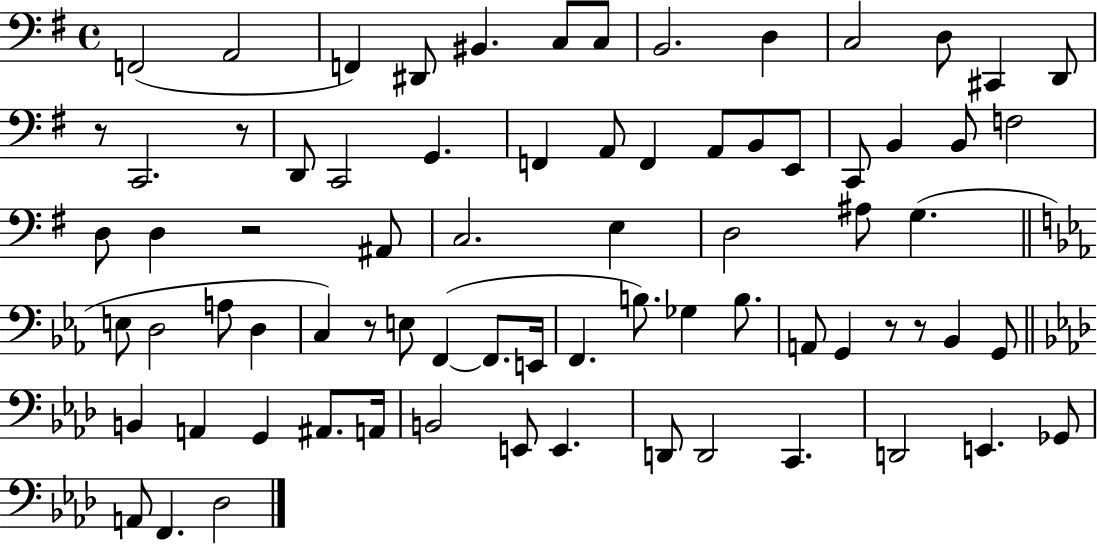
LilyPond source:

{
  \clef bass
  \time 4/4
  \defaultTimeSignature
  \key g \major
  f,2( a,2 | f,4) dis,8 bis,4. c8 c8 | b,2. d4 | c2 d8 cis,4 d,8 | \break r8 c,2. r8 | d,8 c,2 g,4. | f,4 a,8 f,4 a,8 b,8 e,8 | c,8 b,4 b,8 f2 | \break d8 d4 r2 ais,8 | c2. e4 | d2 ais8 g4.( | \bar "||" \break \key ees \major e8 d2 a8 d4 | c4) r8 e8 f,4~( f,8. e,16 | f,4. b8.) ges4 b8. | a,8 g,4 r8 r8 bes,4 g,8 | \break \bar "||" \break \key f \minor b,4 a,4 g,4 ais,8. a,16 | b,2 e,8 e,4. | d,8 d,2 c,4. | d,2 e,4. ges,8 | \break a,8 f,4. des2 | \bar "|."
}